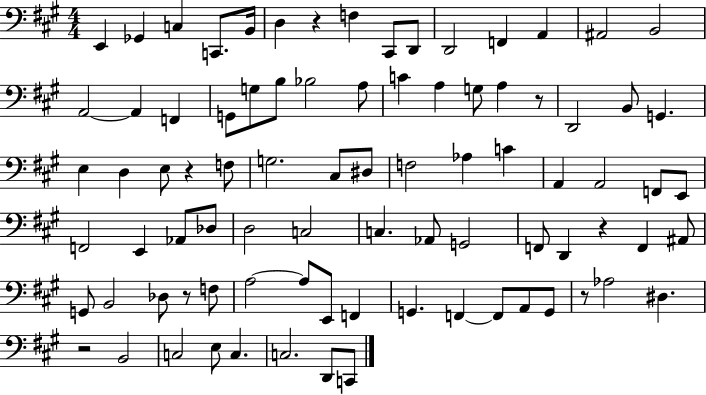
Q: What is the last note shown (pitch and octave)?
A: C2